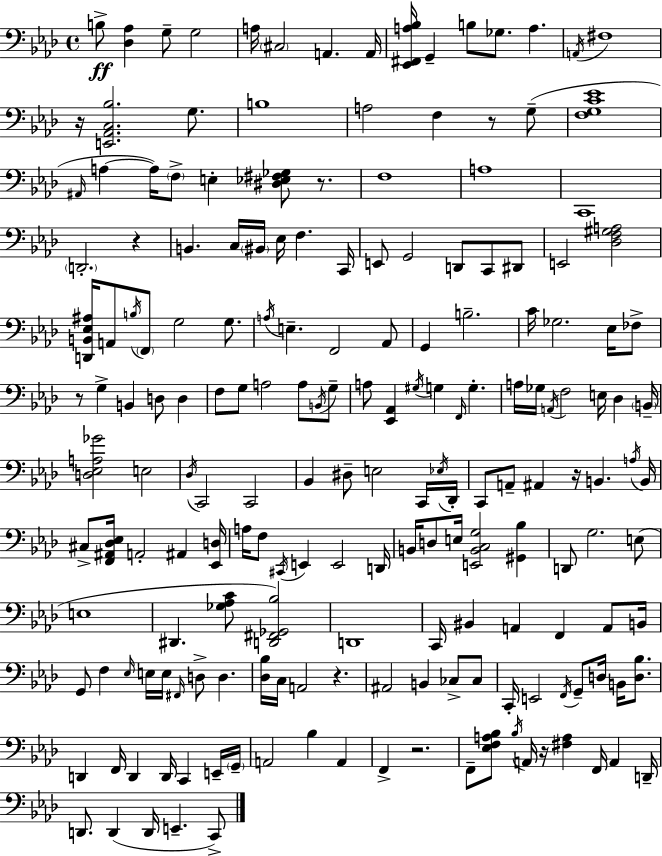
X:1
T:
M:C
L:1/8
K:Fm clef=bass
!ff!!accent!=B, [D,A,]2 !tenuto!G, G,4 | =A,/2 ^C,4 =A,,3 =A,,/2 | [E,,^F,,=A,B,]/2 !tenuto!G,,2 =B, _G,3/2 =A,3 | {/=A,,/2} ^F,8 |
z/2 [=E,,A,,C,B,]6 G,3/2 | =B,8 | =A,4 F,2 z (!tenuto!G, | [F,G,CE]8 |
{^A,,/2} =A,2- =A,/2) !accent!F, .=E,2 [^D,_E,^F,_G,] z3/2 | F,8 | =A,8 | C,,8 |
.=D,,6 z2 | =B,,3 C,/2 ^B,,/2 E,/2 F,3 C,,/2 | =E,, G,,4 =D,, C,, ^D,, | =E,,4 [D,F,^G,=A,]4 |
[=D,,=B,,E,^A,]/2 =A,, {/=B,/2} F,, G,4 G,3/2 | {/=A,/2} !tenuto!=E,3 F,,4 _A,, | G,,2 !tenuto!=B,6 | C/2 _G,6 E,/2 !accent!_F, |
z !accent!G,2 =B,,2 =D, =D,2 | F, G, =A,4 =A, {/=B,,/2} !tenuto!G, | =A, [E,,_A,,]2 {/^G,/2} =G,2 {F,,/2} .=G,3 | =A,/2 _G,/2 {/=A,,/2} F,4 =E,/2 D,2 !tenuto!=B,,/2 |
[=D,E,=A,_G]4 =E,4 | {/D,/2} C,,4 C,,4 | B,,2 !tenuto!^D, =E,4 C,,/2 {/_E,/2} ._D,,/2 | C,, !tenuto!=A,, ^A,,2 z/2 =B,,3 {/=A,/2} =B,,/2 |
!accent!^C, [F,,^A,,D,E,]/2 .=A,,4 ^A,,2 [E,,=D,]/2 | =A,/2 F, {/^C,,/2} =E,,2 =E,,4 =D,,/2 | =B,,/2 =D, =E,/2 [=E,,=B,,C,G,]4 [^G,,_B,]2 | =D,, G,6 (=E, |
=E,8 | ^D,,3 [_G,A,C] [=D,,^F,,_G,,B,]4) | =D,,8 | C,,/2 ^B,,2 =A,,2 F,,2 =A,, =B,,/2 |
G,, F,2 {E,/2} =E,/2 =E,/2 {^F,,/2} !accent!=D, =D,3 | [D,B,]/2 C,/2 =A,,4 z3 | ^A,,4 =B,,2 !accent!_C, _C, | .C,,/2 =E,,4 {/F,,/2} !tenuto!G,, =D,/2 =B,,/2 [=D,_B,]3/2 |
=D,,2 F,,/2 =D,,2 =D,,/2 C,,2 !tenuto!=E,,/2 !tenuto!G,,/2 | =A,,4 B,2 =A,,2 | !accent!F,,2 z6 | !tenuto!F,, [E,F,=A,B,] {/B,/2} =A,,/2 z/2 [^F,=A,]2 =F,,/2 =A,,2 !tenuto!=D,,/2 |
=D,,3/2 (=D,,2 =D,,/2 !tenuto!=E,,3 !accent!C,,) |]